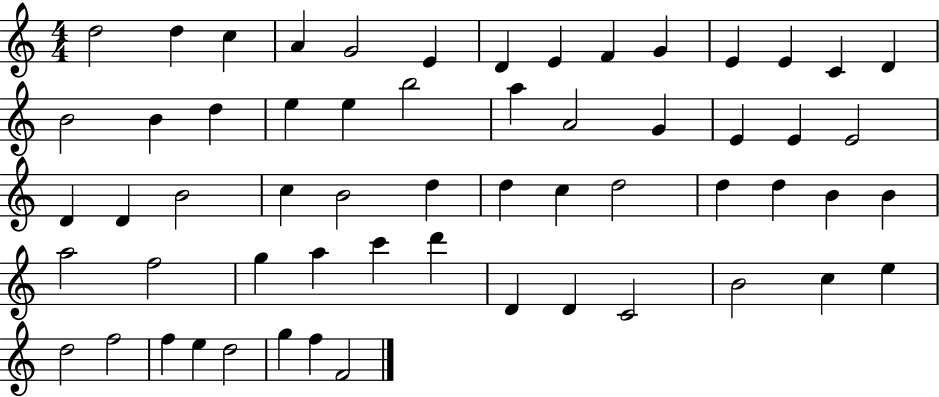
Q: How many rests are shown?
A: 0